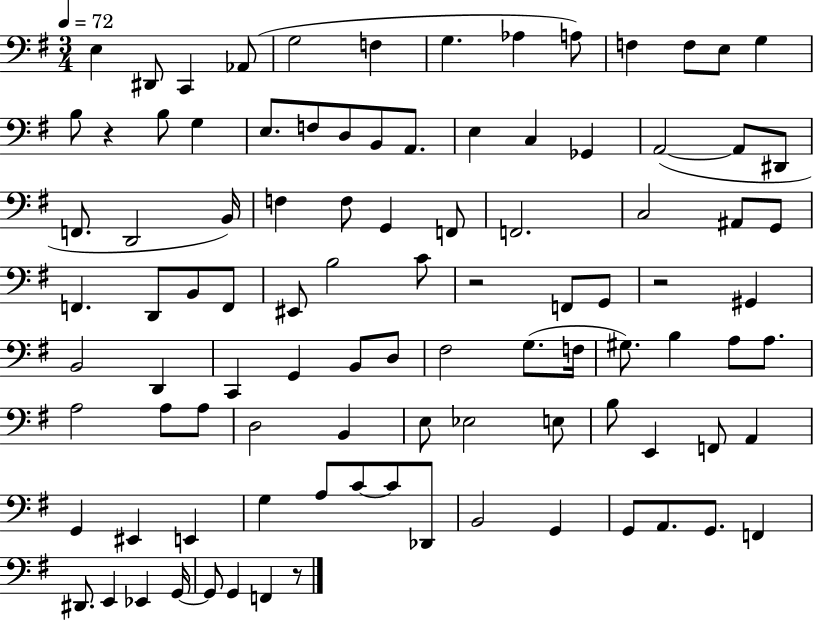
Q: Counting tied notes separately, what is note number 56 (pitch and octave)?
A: G3